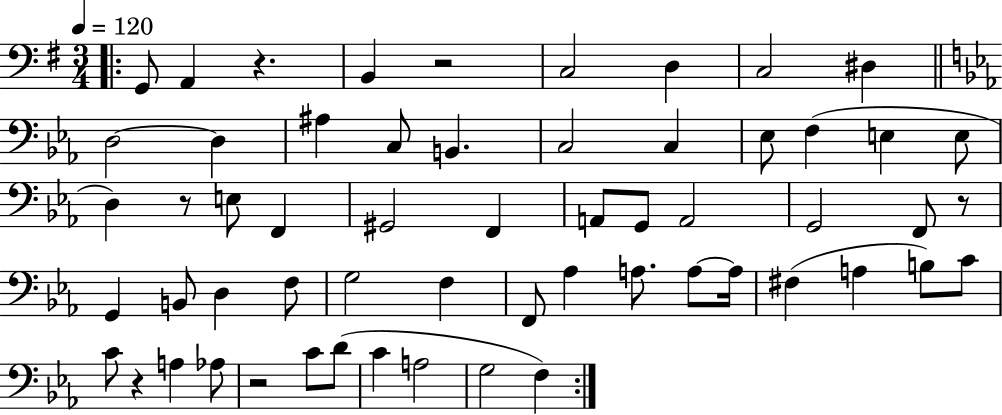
{
  \clef bass
  \numericTimeSignature
  \time 3/4
  \key g \major
  \tempo 4 = 120
  \repeat volta 2 { \bar ".|:" g,8 a,4 r4. | b,4 r2 | c2 d4 | c2 dis4 | \break \bar "||" \break \key ees \major d2~ d4 | ais4 c8 b,4. | c2 c4 | ees8 f4( e4 e8 | \break d4) r8 e8 f,4 | gis,2 f,4 | a,8 g,8 a,2 | g,2 f,8 r8 | \break g,4 b,8 d4 f8 | g2 f4 | f,8 aes4 a8. a8~ a16 | fis4( a4 b8) c'8 | \break c'8 r4 a4 aes8 | r2 c'8 d'8( | c'4 a2 | g2 f4) | \break }
}